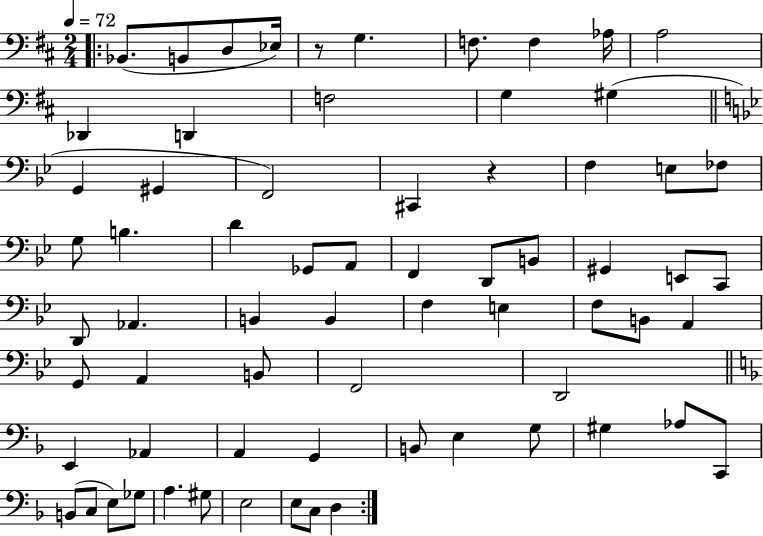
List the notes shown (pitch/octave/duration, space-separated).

Bb2/e. B2/e D3/e Eb3/s R/e G3/q. F3/e. F3/q Ab3/s A3/h Db2/q D2/q F3/h G3/q G#3/q G2/q G#2/q F2/h C#2/q R/q F3/q E3/e Fb3/e G3/e B3/q. D4/q Gb2/e A2/e F2/q D2/e B2/e G#2/q E2/e C2/e D2/e Ab2/q. B2/q B2/q F3/q E3/q F3/e B2/e A2/q G2/e A2/q B2/e F2/h D2/h E2/q Ab2/q A2/q G2/q B2/e E3/q G3/e G#3/q Ab3/e C2/e B2/e C3/e E3/e Gb3/e A3/q. G#3/e E3/h E3/e C3/e D3/q